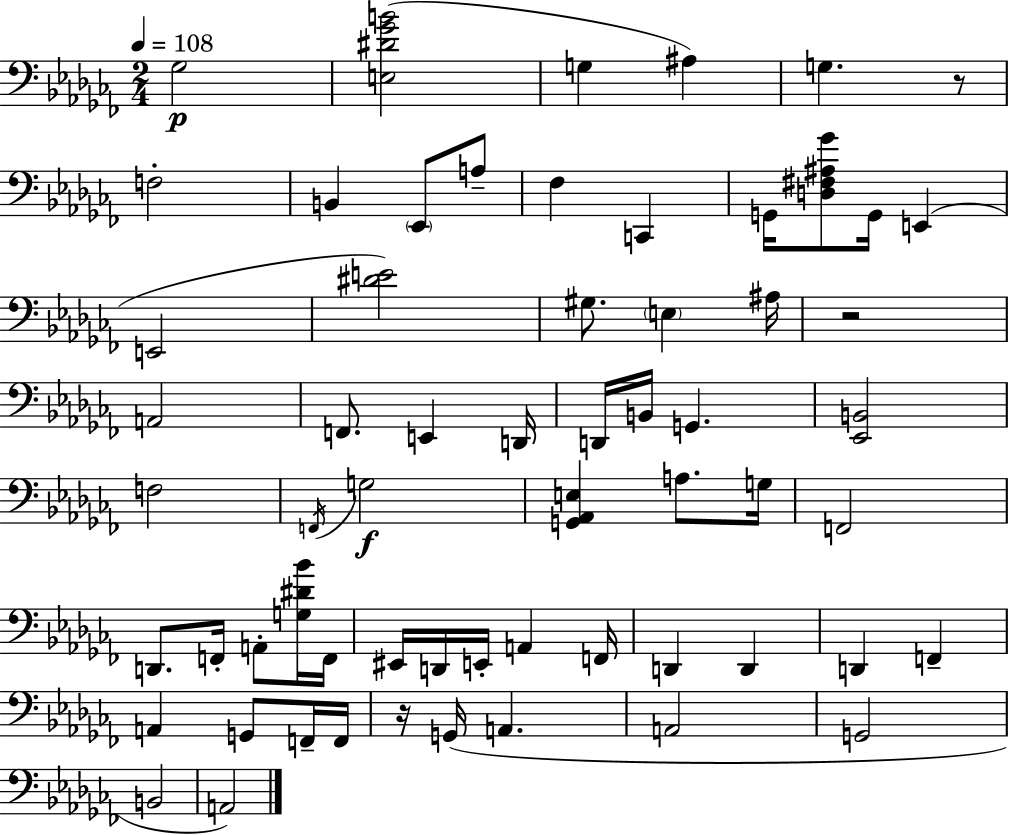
{
  \clef bass
  \numericTimeSignature
  \time 2/4
  \key aes \minor
  \tempo 4 = 108
  ges2\p | <e dis' ges' b'>2( | g4 ais4) | g4. r8 | \break f2-. | b,4 \parenthesize ees,8 a8-- | fes4 c,4 | g,16 <d fis ais ges'>8 g,16 e,4( | \break e,2 | <dis' e'>2) | gis8. \parenthesize e4 ais16 | r2 | \break a,2 | f,8. e,4 d,16 | d,16 b,16 g,4. | <ees, b,>2 | \break f2 | \acciaccatura { f,16 }\f g2 | <g, aes, e>4 a8. g16 | f,2 | \break d,8. f,16-. a,8-. <g dis' bes'>16 f,16 | eis,16 d,16 e,16-. a,4 f,16 | d,4 d,4 | d,4 f,4-- | \break a,4 g,8 f,16-- f,16 | r16 g,16( a,4. | a,2 | g,2 | \break b,2 | a,2) | \bar "|."
}